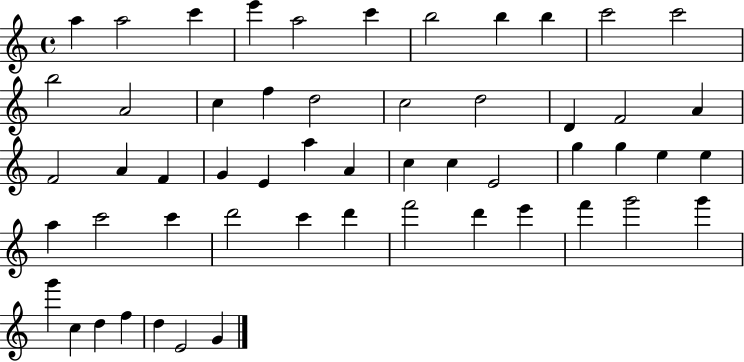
{
  \clef treble
  \time 4/4
  \defaultTimeSignature
  \key c \major
  a''4 a''2 c'''4 | e'''4 a''2 c'''4 | b''2 b''4 b''4 | c'''2 c'''2 | \break b''2 a'2 | c''4 f''4 d''2 | c''2 d''2 | d'4 f'2 a'4 | \break f'2 a'4 f'4 | g'4 e'4 a''4 a'4 | c''4 c''4 e'2 | g''4 g''4 e''4 e''4 | \break a''4 c'''2 c'''4 | d'''2 c'''4 d'''4 | f'''2 d'''4 e'''4 | f'''4 g'''2 g'''4 | \break g'''4 c''4 d''4 f''4 | d''4 e'2 g'4 | \bar "|."
}